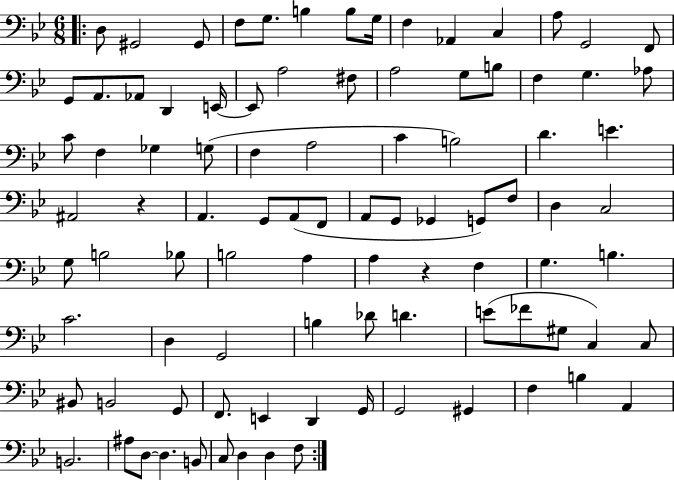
{
  \clef bass
  \numericTimeSignature
  \time 6/8
  \key bes \major
  \repeat volta 2 { \bar ".|:" d8 gis,2 gis,8 | f8 g8. b4 b8 g16 | f4 aes,4 c4 | a8 g,2 f,8 | \break g,8 a,8. aes,8 d,4 e,16~ | e,8 a2 fis8 | a2 g8 b8 | f4 g4. aes8 | \break c'8 f4 ges4 g8( | f4 a2 | c'4 b2) | d'4. e'4. | \break ais,2 r4 | a,4. g,8 a,8( f,8 | a,8 g,8 ges,4 g,8) f8 | d4 c2 | \break g8 b2 bes8 | b2 a4 | a4 r4 f4 | g4. b4. | \break c'2. | d4 g,2 | b4 des'8 d'4. | e'8( fes'8 gis8 c4) c8 | \break bis,8 b,2 g,8 | f,8. e,4 d,4 g,16 | g,2 gis,4 | f4 b4 a,4 | \break b,2. | ais8 d8~ d4. b,8 | c8 d4 d4 f8 | }
}